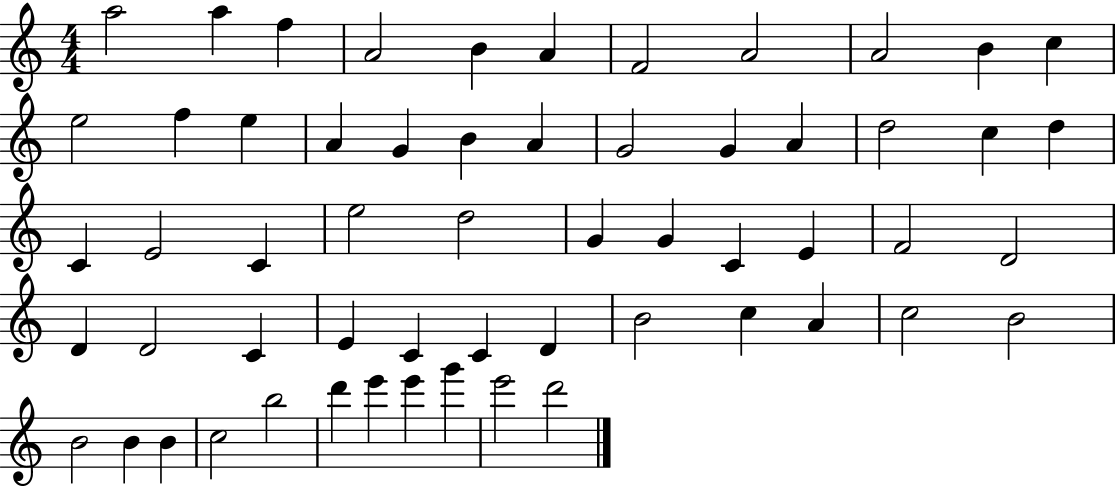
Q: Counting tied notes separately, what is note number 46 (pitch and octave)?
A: C5